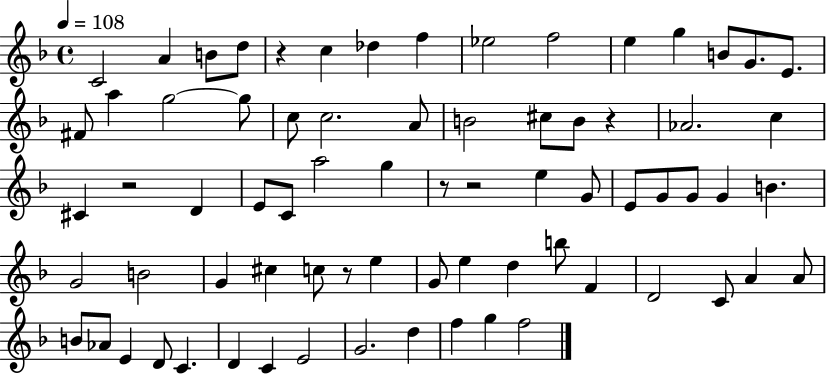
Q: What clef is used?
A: treble